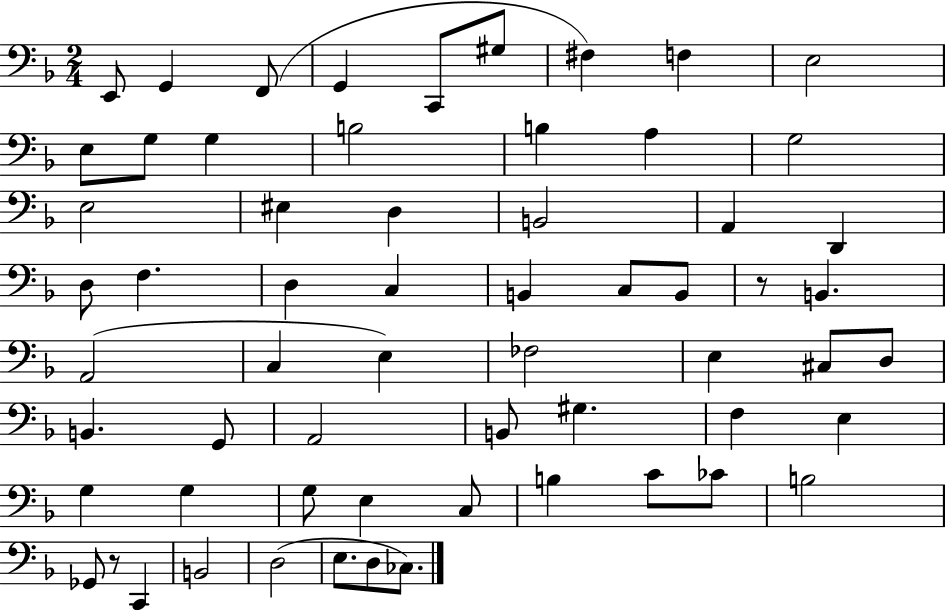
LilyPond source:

{
  \clef bass
  \numericTimeSignature
  \time 2/4
  \key f \major
  e,8 g,4 f,8( | g,4 c,8 gis8 | fis4) f4 | e2 | \break e8 g8 g4 | b2 | b4 a4 | g2 | \break e2 | eis4 d4 | b,2 | a,4 d,4 | \break d8 f4. | d4 c4 | b,4 c8 b,8 | r8 b,4. | \break a,2( | c4 e4) | fes2 | e4 cis8 d8 | \break b,4. g,8 | a,2 | b,8 gis4. | f4 e4 | \break g4 g4 | g8 e4 c8 | b4 c'8 ces'8 | b2 | \break ges,8 r8 c,4 | b,2 | d2( | e8. d8 ces8.) | \break \bar "|."
}